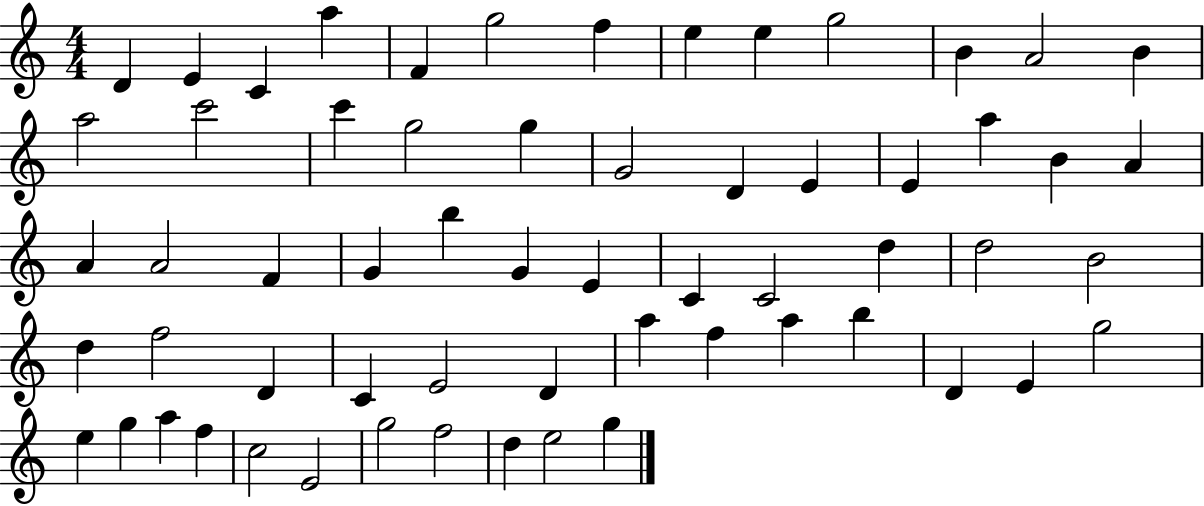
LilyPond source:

{
  \clef treble
  \numericTimeSignature
  \time 4/4
  \key c \major
  d'4 e'4 c'4 a''4 | f'4 g''2 f''4 | e''4 e''4 g''2 | b'4 a'2 b'4 | \break a''2 c'''2 | c'''4 g''2 g''4 | g'2 d'4 e'4 | e'4 a''4 b'4 a'4 | \break a'4 a'2 f'4 | g'4 b''4 g'4 e'4 | c'4 c'2 d''4 | d''2 b'2 | \break d''4 f''2 d'4 | c'4 e'2 d'4 | a''4 f''4 a''4 b''4 | d'4 e'4 g''2 | \break e''4 g''4 a''4 f''4 | c''2 e'2 | g''2 f''2 | d''4 e''2 g''4 | \break \bar "|."
}